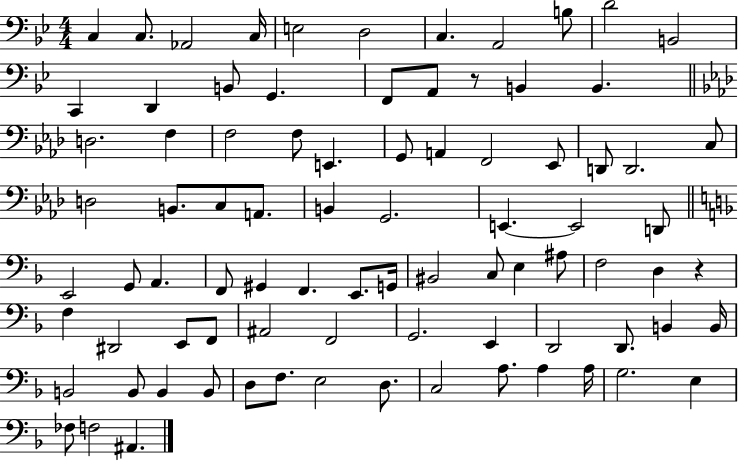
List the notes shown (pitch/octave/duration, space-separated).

C3/q C3/e. Ab2/h C3/s E3/h D3/h C3/q. A2/h B3/e D4/h B2/h C2/q D2/q B2/e G2/q. F2/e A2/e R/e B2/q B2/q. D3/h. F3/q F3/h F3/e E2/q. G2/e A2/q F2/h Eb2/e D2/e D2/h. C3/e D3/h B2/e. C3/e A2/e. B2/q G2/h. E2/q. E2/h D2/e E2/h G2/e A2/q. F2/e G#2/q F2/q. E2/e. G2/s B#2/h C3/e E3/q A#3/e F3/h D3/q R/q F3/q D#2/h E2/e F2/e A#2/h F2/h G2/h. E2/q D2/h D2/e. B2/q B2/s B2/h B2/e B2/q B2/e D3/e F3/e. E3/h D3/e. C3/h A3/e. A3/q A3/s G3/h. E3/q Fb3/e F3/h A#2/q.